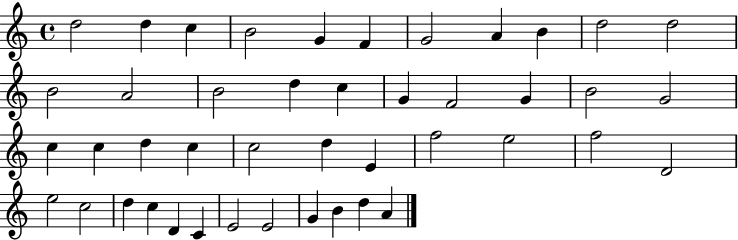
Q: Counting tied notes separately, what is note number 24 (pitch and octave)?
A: D5